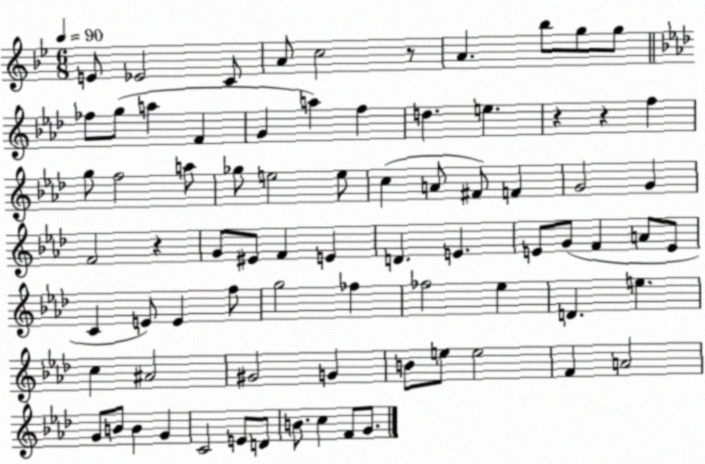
X:1
T:
M:6/8
L:1/8
Q:1/4=90
K:Bb
=E _E4 C | A c4 z | A3 b g g ||
K:Ab
_f (g =a2 =F2 | G2 =a2) f2 | =d3 =e3 | z2 z2 f2 |
g f4 =a | _g =e4 =e | (c2 =A ^F) =F2 | G4 G2 |
F4 z2 | G ^E F2 =E2 | =D3 =E3 | =E (G F2 =A =E |
C2 =E) =E2 f | g4 _f2 | _f4 e2 | =D3 =e3 |
c2 ^A4 | ^G4 =G2 | =B =e =e4 | F2 =A4 |
G =B =B2 G2 | C4 =E =D | =B3/2 c2 F G3/2 |]